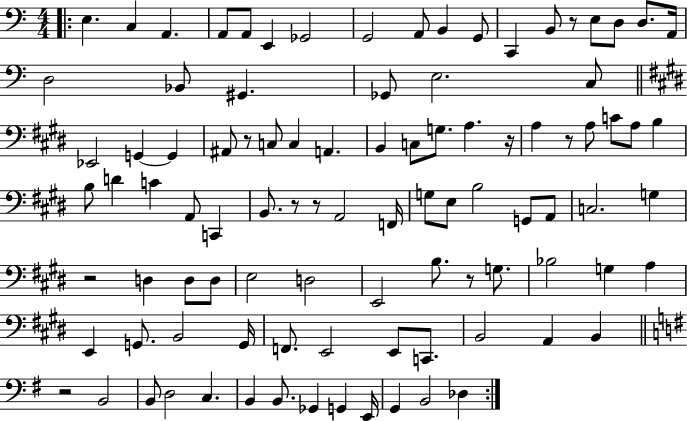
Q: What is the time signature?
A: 4/4